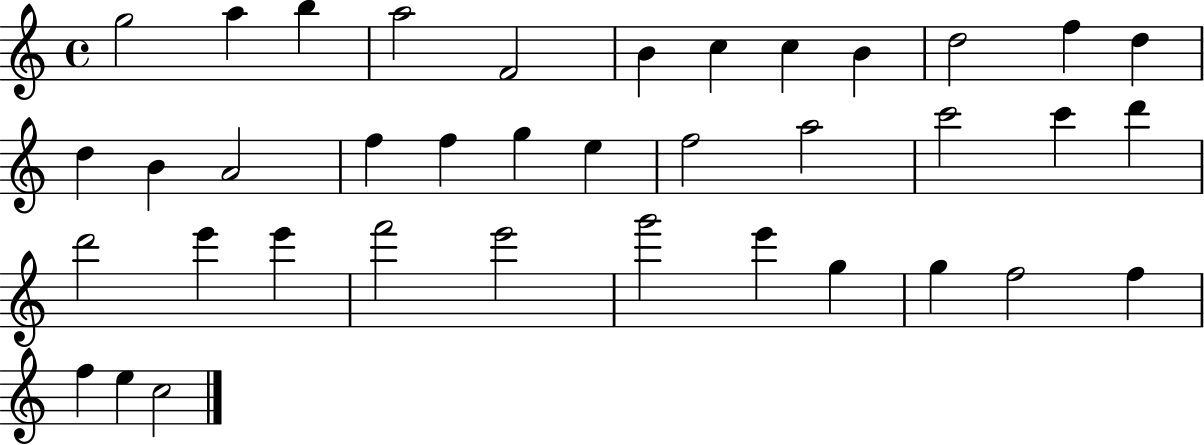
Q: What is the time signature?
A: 4/4